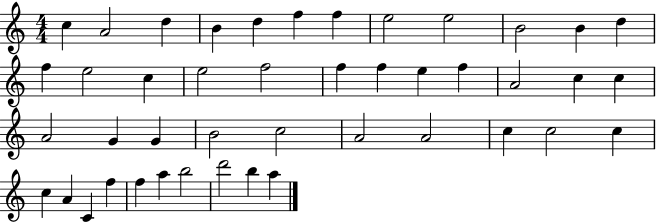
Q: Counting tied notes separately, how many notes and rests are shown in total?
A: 44